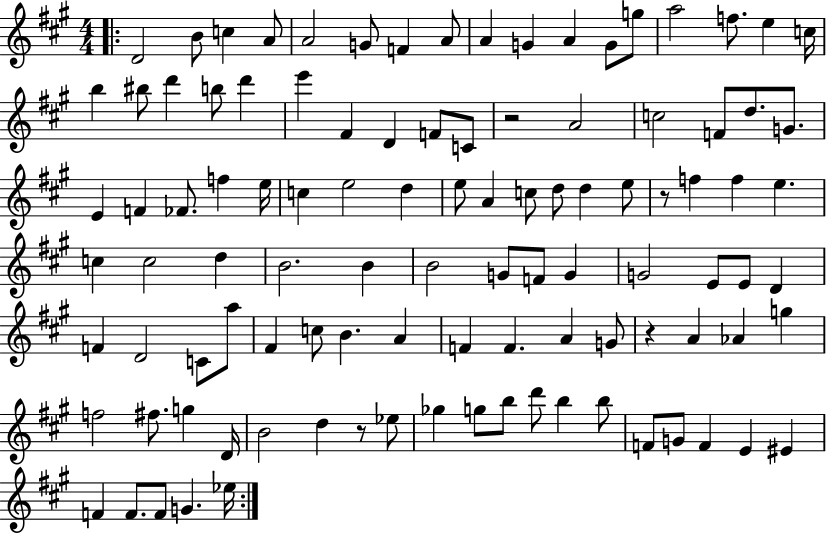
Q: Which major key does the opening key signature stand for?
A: A major